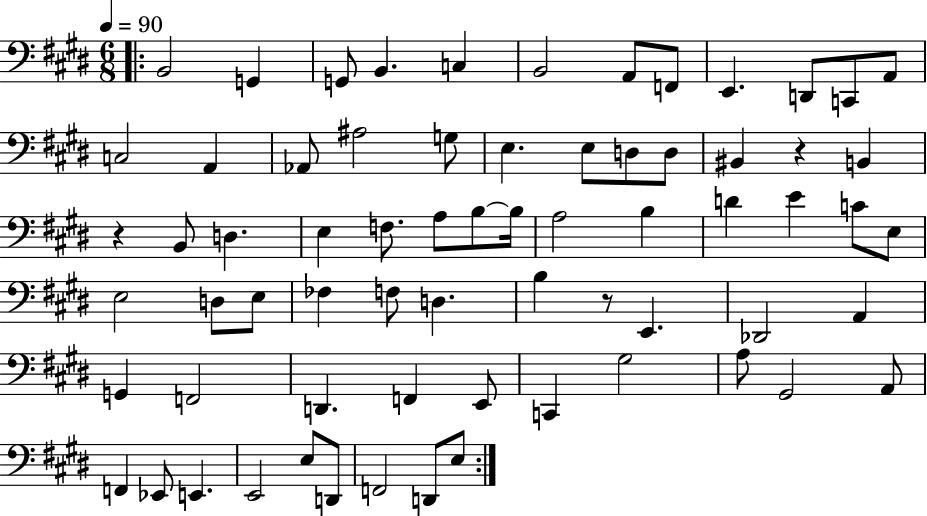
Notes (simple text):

B2/h G2/q G2/e B2/q. C3/q B2/h A2/e F2/e E2/q. D2/e C2/e A2/e C3/h A2/q Ab2/e A#3/h G3/e E3/q. E3/e D3/e D3/e B#2/q R/q B2/q R/q B2/e D3/q. E3/q F3/e. A3/e B3/e B3/s A3/h B3/q D4/q E4/q C4/e E3/e E3/h D3/e E3/e Fb3/q F3/e D3/q. B3/q R/e E2/q. Db2/h A2/q G2/q F2/h D2/q. F2/q E2/e C2/q G#3/h A3/e G#2/h A2/e F2/q Eb2/e E2/q. E2/h E3/e D2/e F2/h D2/e E3/e